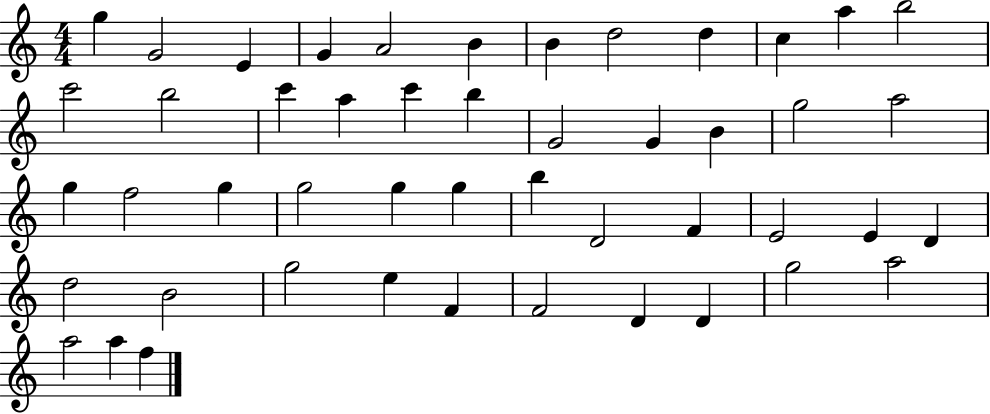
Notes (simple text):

G5/q G4/h E4/q G4/q A4/h B4/q B4/q D5/h D5/q C5/q A5/q B5/h C6/h B5/h C6/q A5/q C6/q B5/q G4/h G4/q B4/q G5/h A5/h G5/q F5/h G5/q G5/h G5/q G5/q B5/q D4/h F4/q E4/h E4/q D4/q D5/h B4/h G5/h E5/q F4/q F4/h D4/q D4/q G5/h A5/h A5/h A5/q F5/q